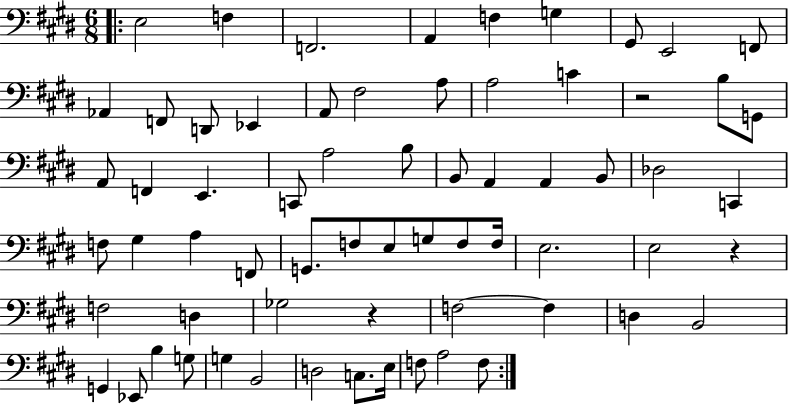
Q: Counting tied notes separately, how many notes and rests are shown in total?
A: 66